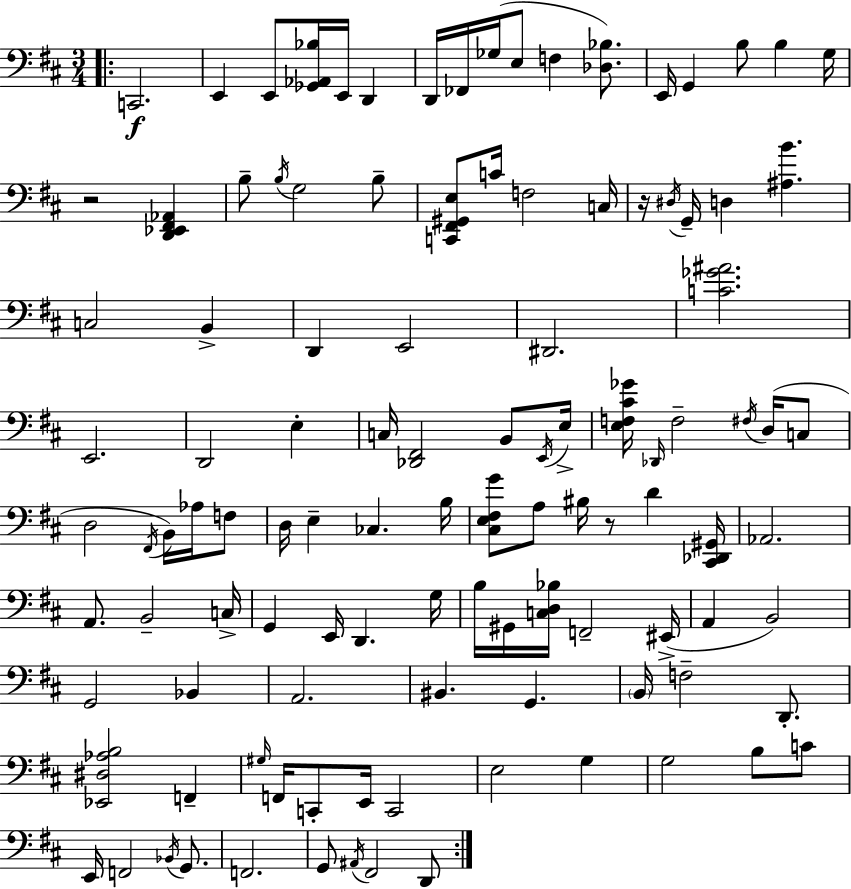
X:1
T:
M:3/4
L:1/8
K:D clef=bass
|: !f!=C,,6 | E,,2 E,, [_G,,_A,,_B,]/2 E,,/2 D,,2 | D,,/2 _F,,/2 (_G,/2 E, =F,2 [_D,_B,]3/2) | E,,/2 G,,2 B, B,2 G,/2 |
z4 [D,,_E,,F,,_A,,]2 | !tenuto!B, {/B,/2} G,4 !tenuto!B, | [=C,,F,,^G,,E,] =C/2 =F,4 =C,/2 | z/2 {/^D,/2} !tenuto!G,,/2 =D,2 [^A,B]3 |
=C,4 !accent!B,,2 | D,,2 E,,4 | ^D,,6 | [=C_G^A]6 |
E,,6 | D,,4 .E,2 | =C,/2 [_D,,F,,]4 B,, {/E,,/2} !accent!E,/2 | [E,=F,C_G]/2 {_D,,/2} !tenuto!=F,4 {/^F,/2} (=D,/2 =C, |
D,4 {/F,,/2} B,,/2) _A,/2 =F, | D,/2 !tenuto!E,2 _C,3 B,/2 | [C,E,F,G] A, ^B,/2 z D2 [C,,_D,,^G,,]/2 | _A,,6 |
A,,3/2 !tenuto!B,,4 !accent!=C,/2 | G,,2 E,,/2 D,,3 G,/2 | B,/2 ^G,,/2 [=C,D,_B,]/2 !tenuto!=F,,4 (!accent!^E,,/2 | A,,2 B,,4) |
G,,4 _B,,2 | A,,6 | ^B,,3 G,,3 | B,,/2 !tenuto!=F,4 .D,,3/2 |
[_E,,^D,_A,B,]4 !tenuto!=F,,2 | {^G,/2} =F,,/2 .=C,, E,,/2 =C,,4 | E,4 G,2 | G,4 B, =C |
E,,/2 =F,,4 {/_B,,/2} G,,3/2 | =F,,6 | G,, {/^A,,/2} F,,4 D,, :|